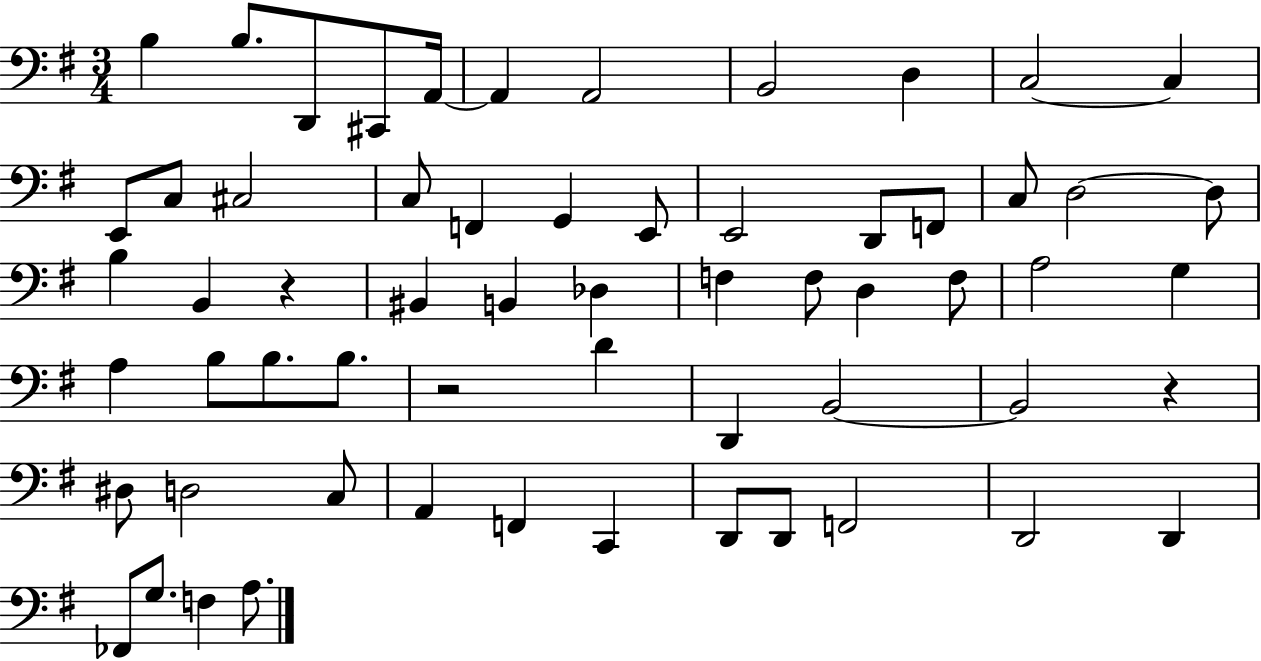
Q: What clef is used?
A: bass